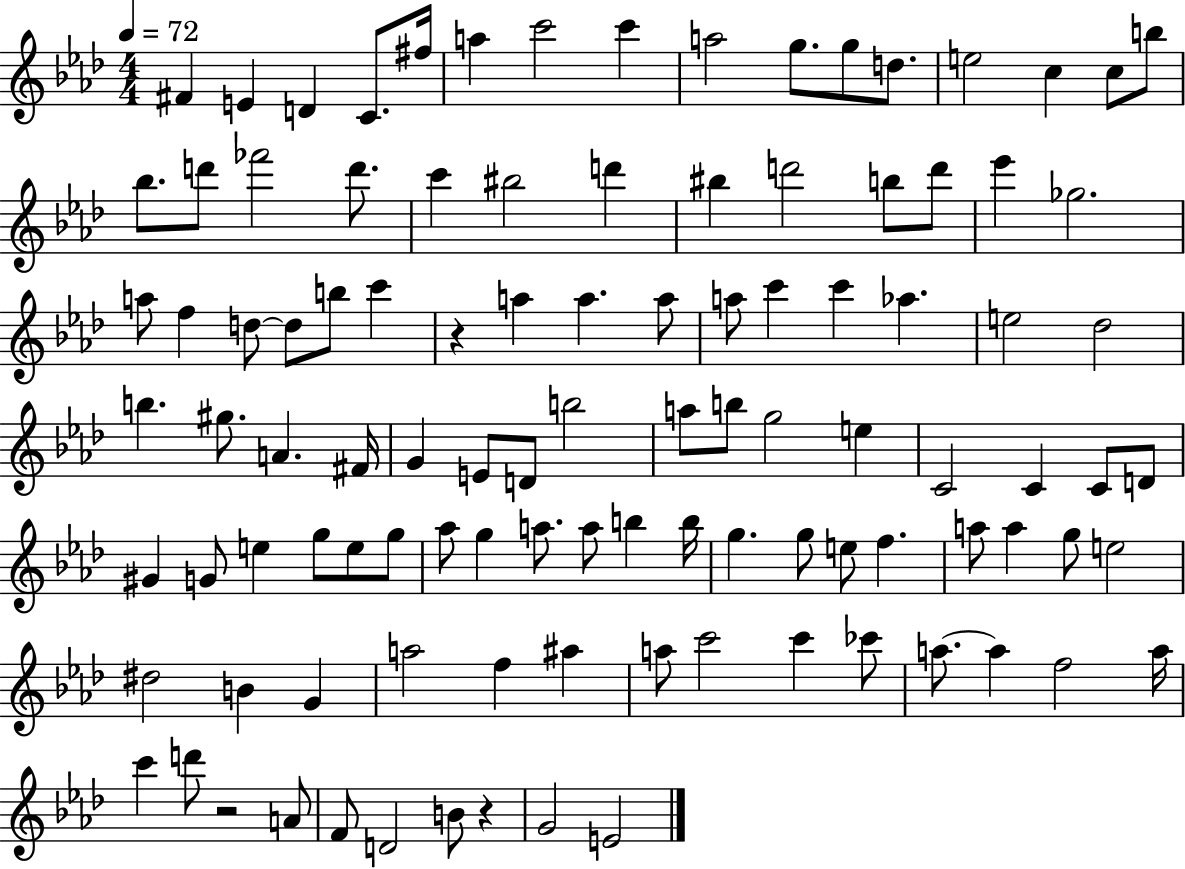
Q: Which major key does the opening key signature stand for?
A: Ab major